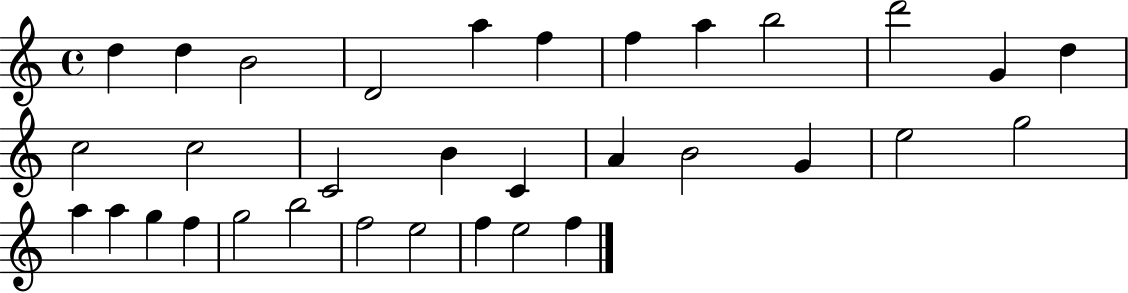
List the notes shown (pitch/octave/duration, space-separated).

D5/q D5/q B4/h D4/h A5/q F5/q F5/q A5/q B5/h D6/h G4/q D5/q C5/h C5/h C4/h B4/q C4/q A4/q B4/h G4/q E5/h G5/h A5/q A5/q G5/q F5/q G5/h B5/h F5/h E5/h F5/q E5/h F5/q